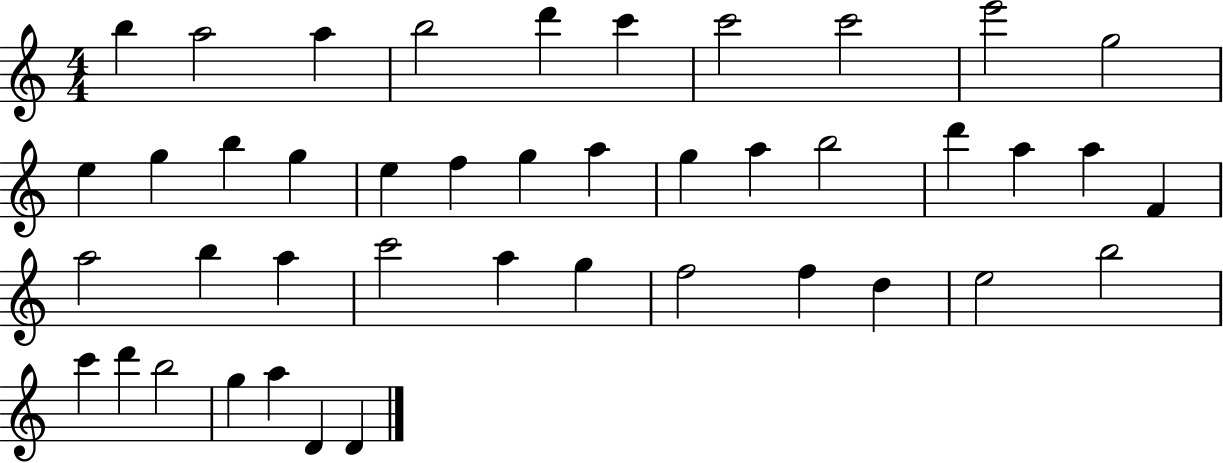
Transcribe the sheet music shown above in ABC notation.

X:1
T:
M:4/4
L:1/8
K:C
b2 a4 a2 | b4 d'2 c'2 | c'4 c'4 | e'4 g4 |
e2 g2 b2 g2 | e2 f2 g2 a2 | g2 a2 b4 | d'2 a2 a2 F2 |
a4 b2 a2 | c'4 a2 g2 | f4 f2 d2 | e4 b4 |
c'2 d'2 b4 | g2 a2 D2 D2 |]